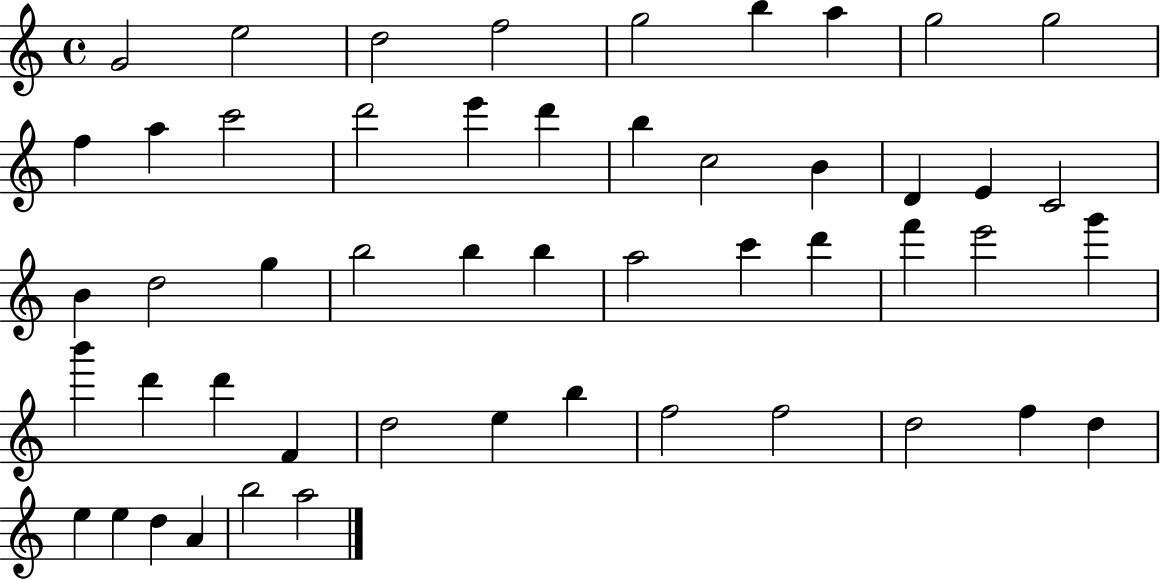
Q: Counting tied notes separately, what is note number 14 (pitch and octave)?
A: E6